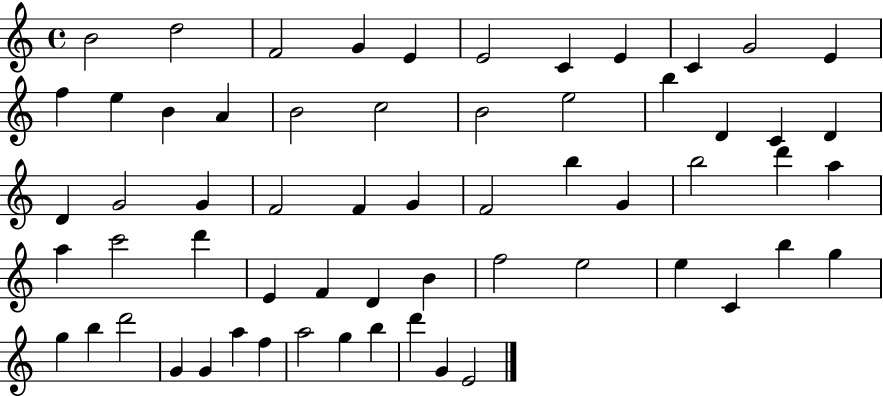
X:1
T:
M:C
L:1/8
K:C
B4 d4 | F4 G2 E2 | E4 C2 E2 | C2 G4 E2 |
f2 e2 B2 A2 | B4 c4 | B4 e4 | b2 D2 C2 D2 |
D2 G4 G2 | F4 F2 G2 | F4 b2 G2 | b4 d'2 a2 |
a2 c'4 d'2 | E2 F2 D2 B2 | f4 e4 | e2 C2 b2 g2 |
g2 b2 d'4 | G2 G2 a2 f2 | a4 g2 b2 | d'2 G2 E4 |]